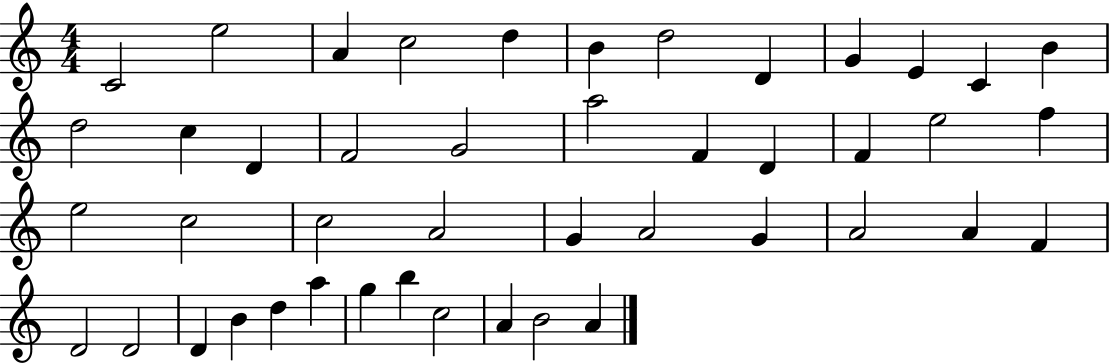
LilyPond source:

{
  \clef treble
  \numericTimeSignature
  \time 4/4
  \key c \major
  c'2 e''2 | a'4 c''2 d''4 | b'4 d''2 d'4 | g'4 e'4 c'4 b'4 | \break d''2 c''4 d'4 | f'2 g'2 | a''2 f'4 d'4 | f'4 e''2 f''4 | \break e''2 c''2 | c''2 a'2 | g'4 a'2 g'4 | a'2 a'4 f'4 | \break d'2 d'2 | d'4 b'4 d''4 a''4 | g''4 b''4 c''2 | a'4 b'2 a'4 | \break \bar "|."
}